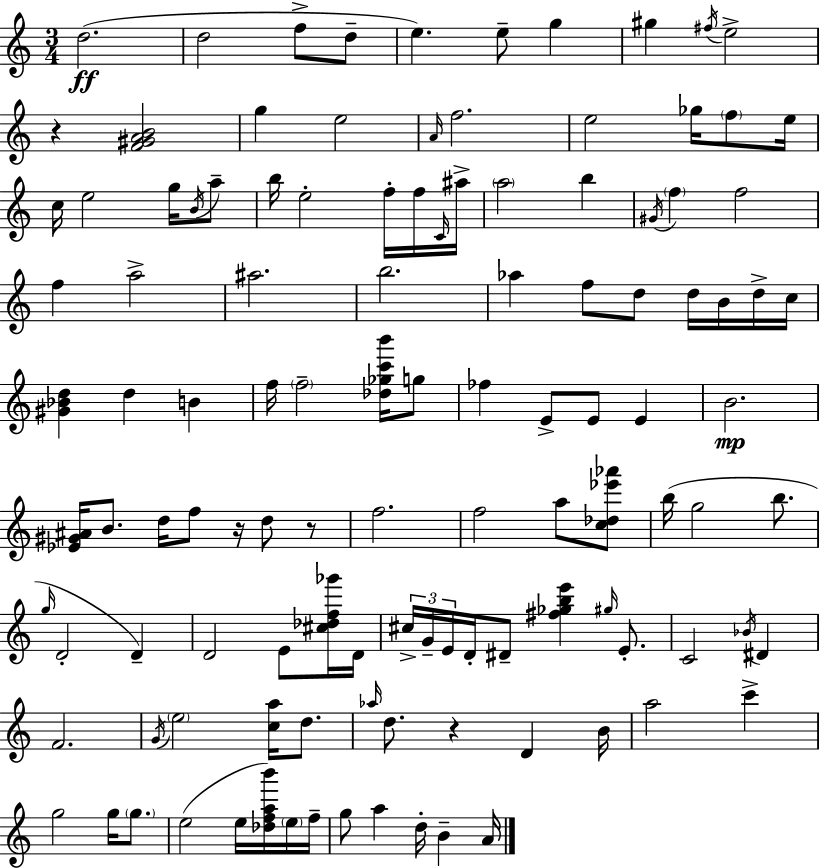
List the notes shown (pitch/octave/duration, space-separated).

D5/h. D5/h F5/e D5/e E5/q. E5/e G5/q G#5/q {F#5/s} E5/h R/q [F4,G#4,A4,B4]/h G5/q E5/h {A4/s} F5/h. E5/h Gb5/s F5/e E5/s C5/s E5/h G5/s {B4/s} A5/e B5/s E5/h F5/s F5/s {C4/s} A#5/s A5/h B5/q {G#4/s} F5/q F5/h F5/q A5/h A#5/h. B5/h. Ab5/q F5/e D5/e D5/s B4/s D5/s C5/s [G#4,Bb4,D5]/q D5/q B4/q F5/s F5/h [Db5,Gb5,C6,B6]/s G5/e Fb5/q E4/e E4/e E4/q B4/h. [Eb4,G#4,A#4]/s B4/e. D5/s F5/e R/s D5/e R/e F5/h. F5/h A5/e [C5,Db5,Eb6,Ab6]/e B5/s G5/h B5/e. {G5/s} D4/h D4/q D4/h E4/e [C#5,Db5,F5,Gb6]/s D4/s 3(C#5/s G4/s E4/s) D4/s D#4/e [F#5,Gb5,B5,E6]/q {G#5/s} E4/e. C4/h {Bb4/s} D#4/q F4/h. {G4/s} E5/h [C5,A5]/s D5/e. {Ab5/s} D5/e. R/q D4/q B4/s A5/h C6/q G5/h G5/s G5/e. E5/h E5/s [Db5,F5,A5,B6]/s E5/s F5/s G5/e A5/q D5/s B4/q A4/s